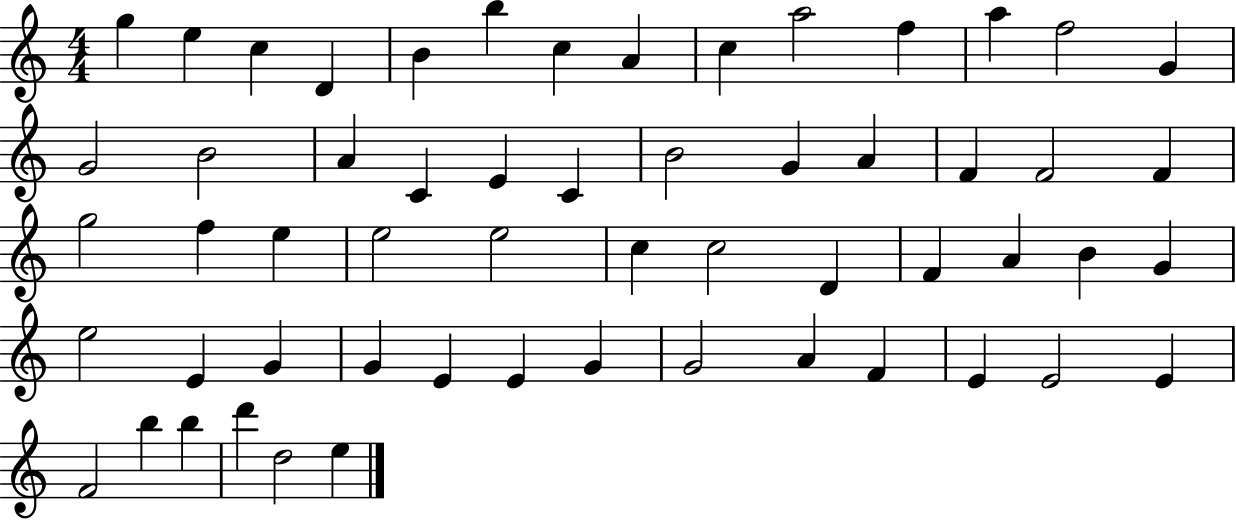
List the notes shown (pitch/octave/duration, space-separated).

G5/q E5/q C5/q D4/q B4/q B5/q C5/q A4/q C5/q A5/h F5/q A5/q F5/h G4/q G4/h B4/h A4/q C4/q E4/q C4/q B4/h G4/q A4/q F4/q F4/h F4/q G5/h F5/q E5/q E5/h E5/h C5/q C5/h D4/q F4/q A4/q B4/q G4/q E5/h E4/q G4/q G4/q E4/q E4/q G4/q G4/h A4/q F4/q E4/q E4/h E4/q F4/h B5/q B5/q D6/q D5/h E5/q